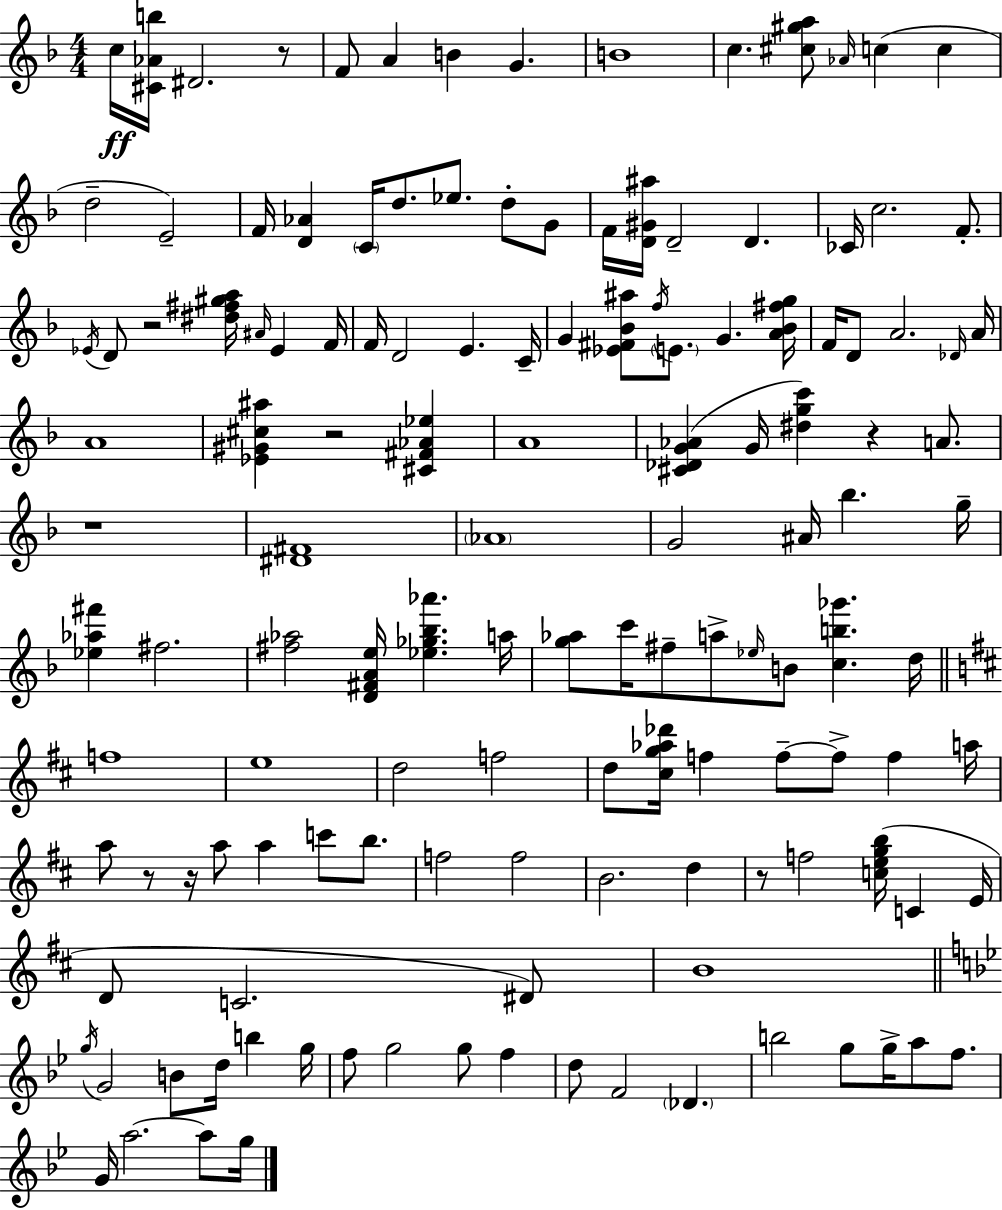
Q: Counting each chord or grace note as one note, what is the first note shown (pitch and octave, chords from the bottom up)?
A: C5